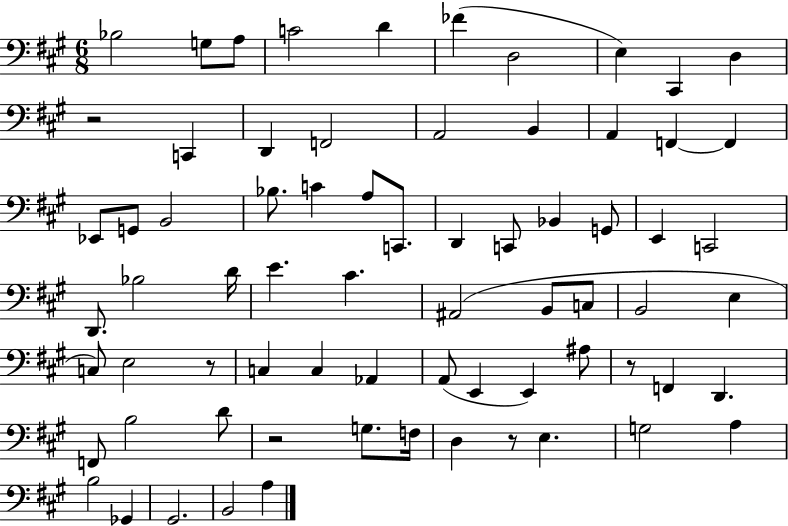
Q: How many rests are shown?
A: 5